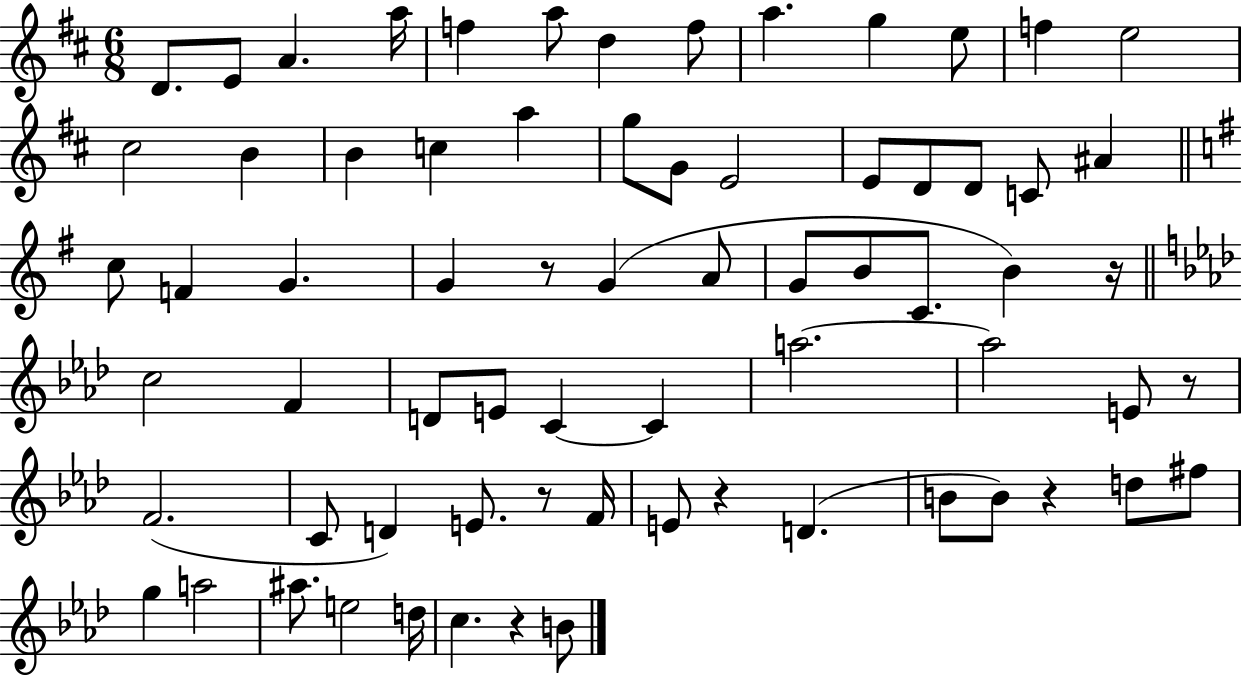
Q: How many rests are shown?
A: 7